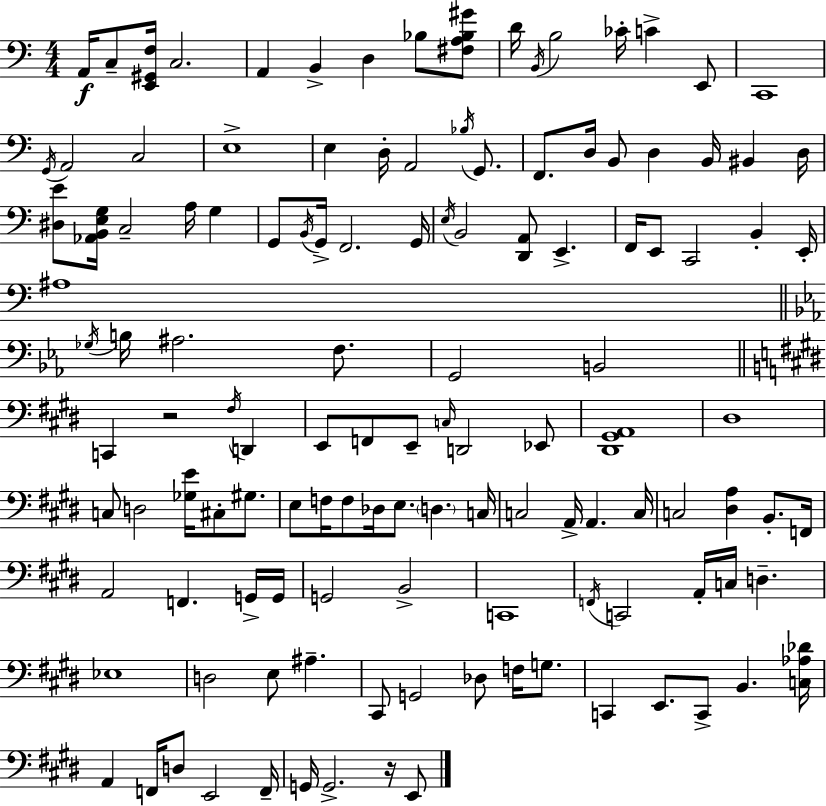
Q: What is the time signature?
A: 4/4